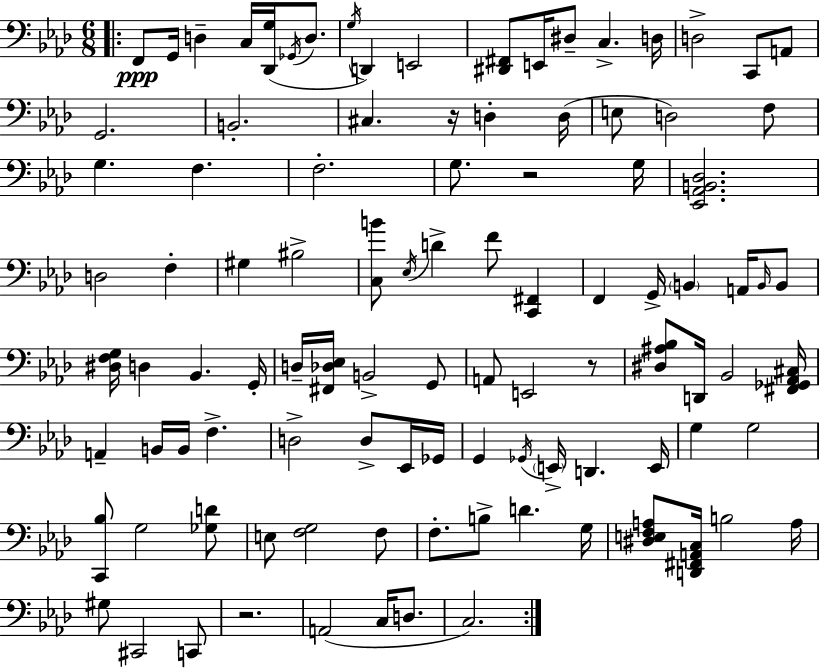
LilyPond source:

{
  \clef bass
  \numericTimeSignature
  \time 6/8
  \key aes \major
  \repeat volta 2 { \bar ".|:" f,8\ppp g,16 d4-- c16 <des, g>16( \acciaccatura { ges,16 } d8. | \acciaccatura { g16 }) d,4 e,2 | <dis, fis,>8 e,16 dis8-- c4.-> d16 | d2-> c,8 a,8 | \break g,2. | b,2.-. | cis4. r16 d4-. d16( | e8 d2) f8 | \break g4. f4. | f2.-. | g8. r2 g16 | <ees, aes, b, des>2. | \break d2 f4-. | gis4 bis2-> | <c b'>8 \acciaccatura { ees16 } d'4-> f'8 <c, fis,>4 | f,4 g,16-> \parenthesize b,4 a,16 \grace { b,16 } b,8 | \break <dis f g>16 d4 bes,4. g,16-. | d16-- <fis, des ees>16 b,2-> g,8 | a,8 e,2 r8 | <dis ais bes>8 d,16 bes,2 <fis, ges, aes, cis>16 | \break a,4-- b,16 b,16 f4.-> | d2-> d8-> ees,16 ges,16 | g,4 \acciaccatura { ges,16 } \parenthesize e,16-> d,4. e,16 | g4 g2 | \break <c, bes>8 g2 <ges d'>8 | e8 <f g>2 f8 | f8.-. b8-> d'4. g16 | <dis e f a>8 <d, fis, a, c>16 b2 a16 | \break gis8 cis,2 c,8 | r2. | a,2( c16 d8. | c2.) | \break }
}